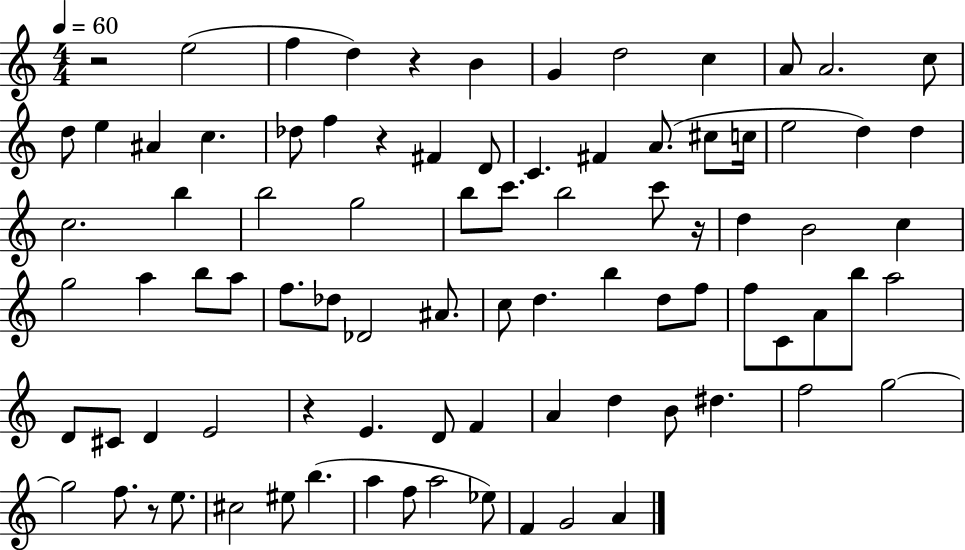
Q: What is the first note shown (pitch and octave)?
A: E5